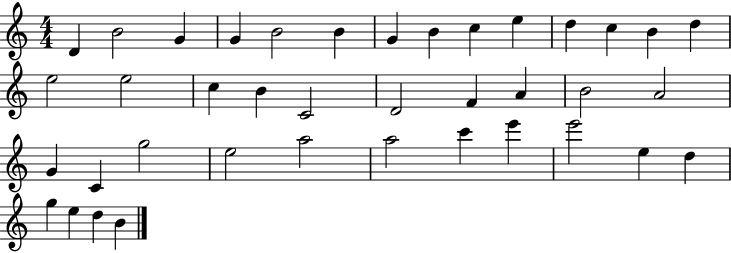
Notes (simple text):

D4/q B4/h G4/q G4/q B4/h B4/q G4/q B4/q C5/q E5/q D5/q C5/q B4/q D5/q E5/h E5/h C5/q B4/q C4/h D4/h F4/q A4/q B4/h A4/h G4/q C4/q G5/h E5/h A5/h A5/h C6/q E6/q E6/h E5/q D5/q G5/q E5/q D5/q B4/q